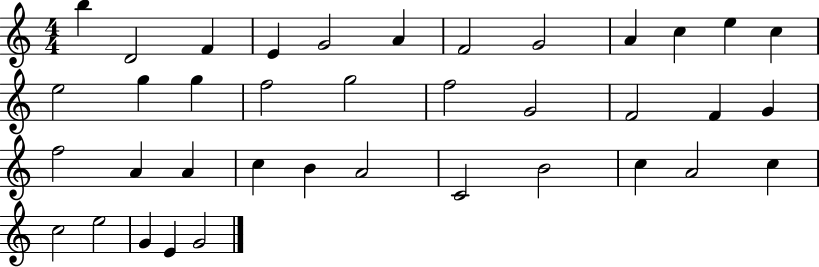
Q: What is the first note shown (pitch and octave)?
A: B5